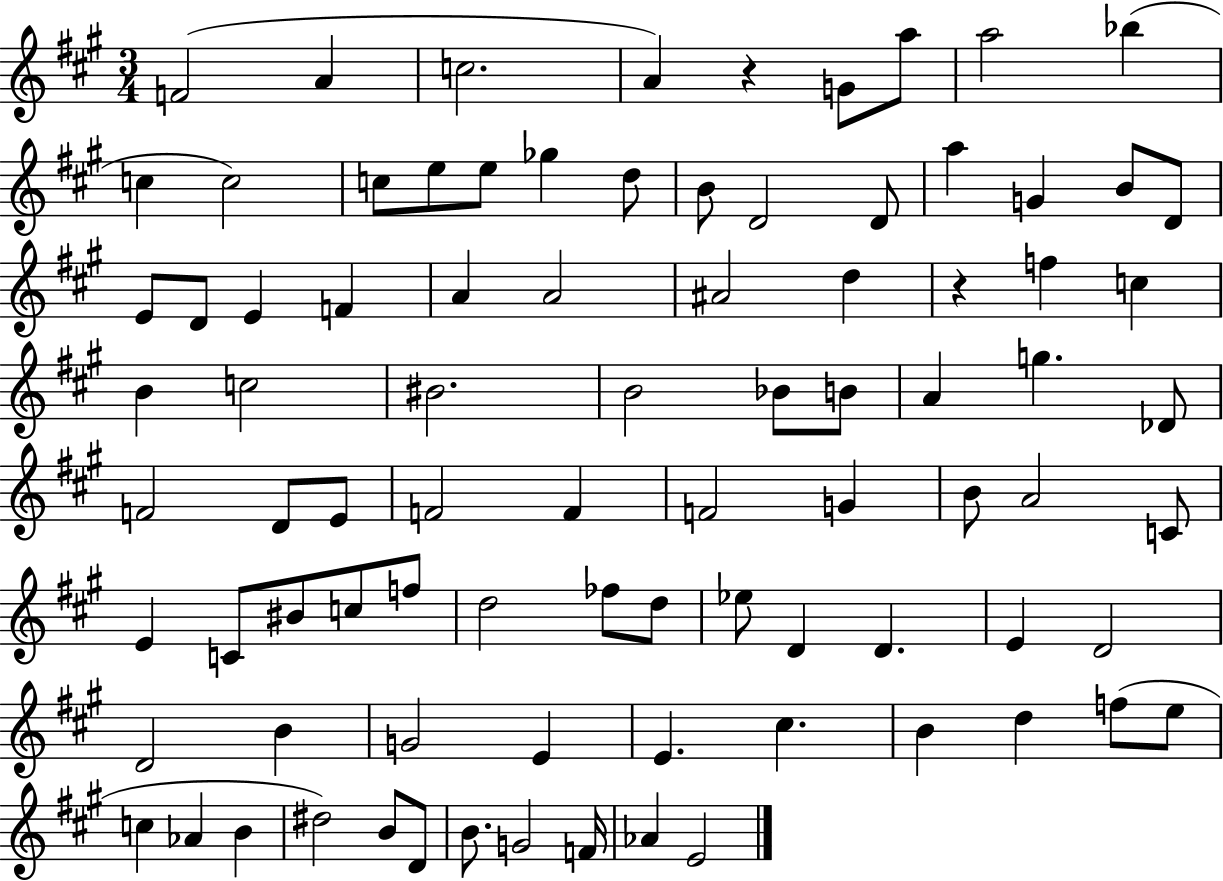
F4/h A4/q C5/h. A4/q R/q G4/e A5/e A5/h Bb5/q C5/q C5/h C5/e E5/e E5/e Gb5/q D5/e B4/e D4/h D4/e A5/q G4/q B4/e D4/e E4/e D4/e E4/q F4/q A4/q A4/h A#4/h D5/q R/q F5/q C5/q B4/q C5/h B#4/h. B4/h Bb4/e B4/e A4/q G5/q. Db4/e F4/h D4/e E4/e F4/h F4/q F4/h G4/q B4/e A4/h C4/e E4/q C4/e B#4/e C5/e F5/e D5/h Fb5/e D5/e Eb5/e D4/q D4/q. E4/q D4/h D4/h B4/q G4/h E4/q E4/q. C#5/q. B4/q D5/q F5/e E5/e C5/q Ab4/q B4/q D#5/h B4/e D4/e B4/e. G4/h F4/s Ab4/q E4/h